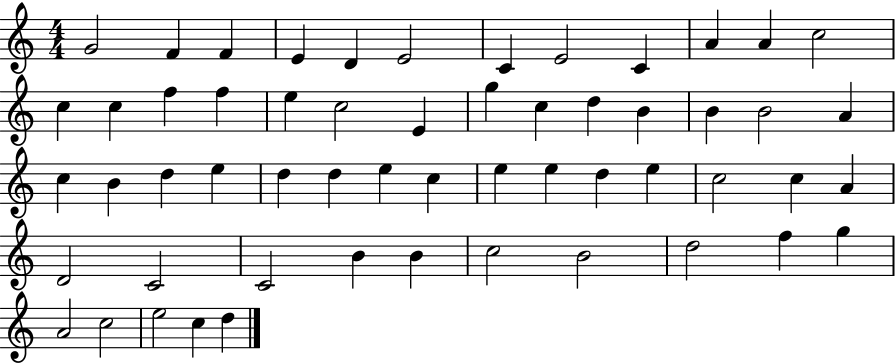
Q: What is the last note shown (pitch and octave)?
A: D5